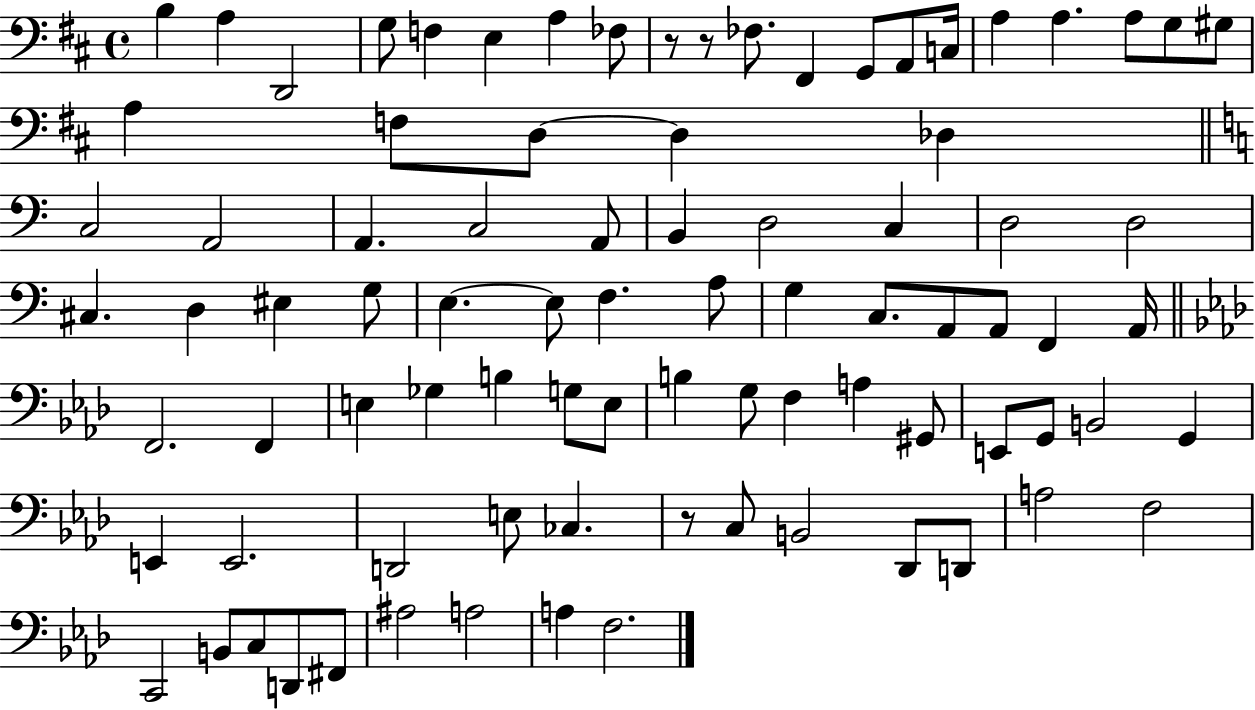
{
  \clef bass
  \time 4/4
  \defaultTimeSignature
  \key d \major
  b4 a4 d,2 | g8 f4 e4 a4 fes8 | r8 r8 fes8. fis,4 g,8 a,8 c16 | a4 a4. a8 g8 gis8 | \break a4 f8 d8~ d4 des4 | \bar "||" \break \key a \minor c2 a,2 | a,4. c2 a,8 | b,4 d2 c4 | d2 d2 | \break cis4. d4 eis4 g8 | e4.~ e8 f4. a8 | g4 c8. a,8 a,8 f,4 a,16 | \bar "||" \break \key aes \major f,2. f,4 | e4 ges4 b4 g8 e8 | b4 g8 f4 a4 gis,8 | e,8 g,8 b,2 g,4 | \break e,4 e,2. | d,2 e8 ces4. | r8 c8 b,2 des,8 d,8 | a2 f2 | \break c,2 b,8 c8 d,8 fis,8 | ais2 a2 | a4 f2. | \bar "|."
}